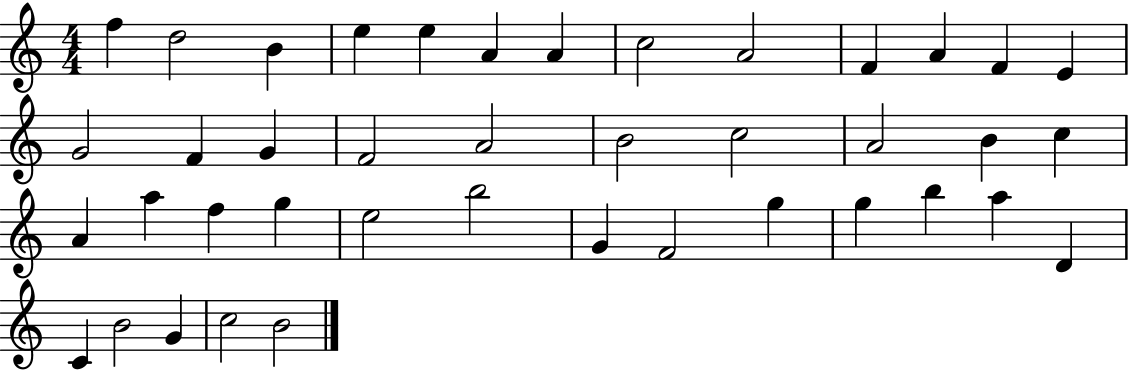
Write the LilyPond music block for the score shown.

{
  \clef treble
  \numericTimeSignature
  \time 4/4
  \key c \major
  f''4 d''2 b'4 | e''4 e''4 a'4 a'4 | c''2 a'2 | f'4 a'4 f'4 e'4 | \break g'2 f'4 g'4 | f'2 a'2 | b'2 c''2 | a'2 b'4 c''4 | \break a'4 a''4 f''4 g''4 | e''2 b''2 | g'4 f'2 g''4 | g''4 b''4 a''4 d'4 | \break c'4 b'2 g'4 | c''2 b'2 | \bar "|."
}